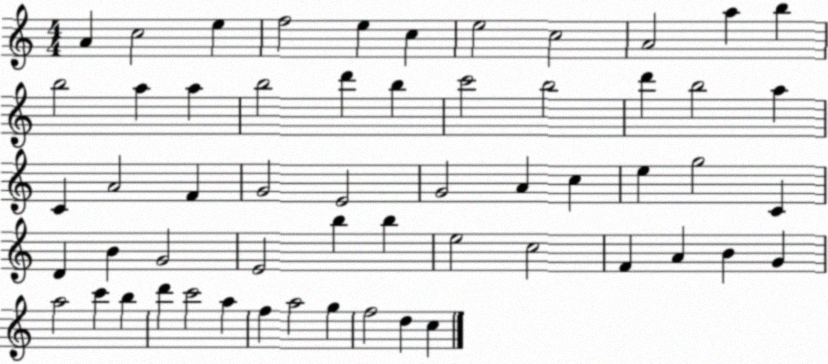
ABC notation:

X:1
T:
M:4/4
L:1/8
K:C
A2 c4 e2 | f4 e2 c2 | e4 c4 | A4 a2 b2 |
b4 a2 a2 | b4 d'2 b2 | c'4 b4 | d'2 b4 a2 |
C2 A4 F2 | G4 E4 | G4 A2 c2 | e2 g4 C2 |
D2 B2 G4 | E4 b2 b2 | e4 c4 | F2 A2 B2 G2 |
a4 c'2 b2 | d'2 c'4 a2 | f2 a4 g2 | f4 d2 c2 |]